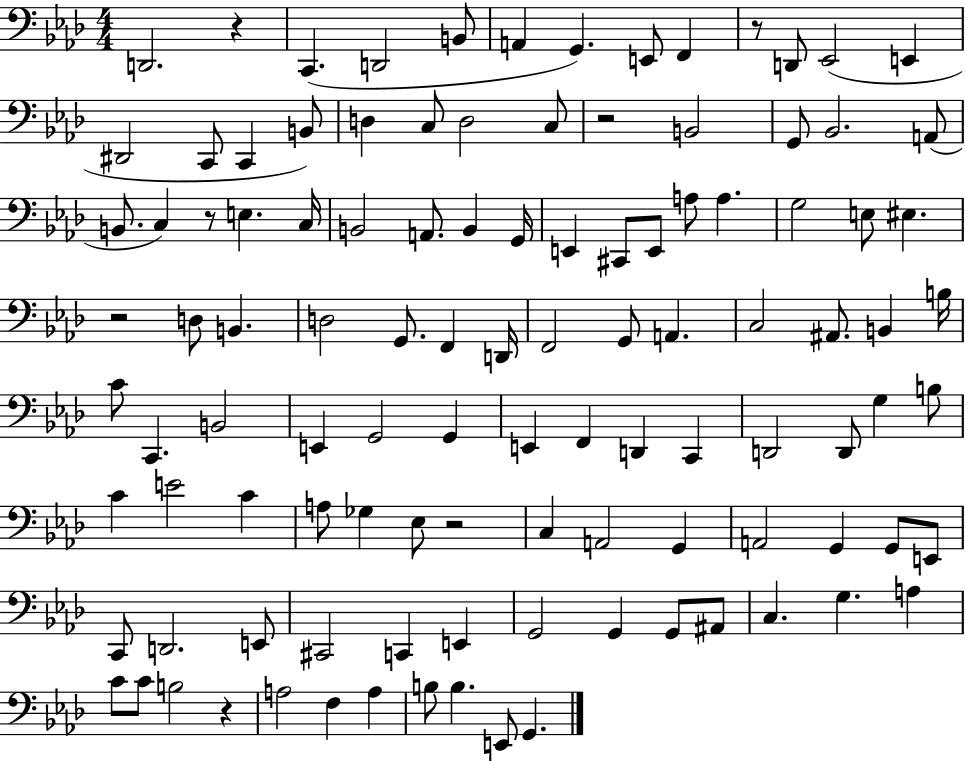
X:1
T:
M:4/4
L:1/8
K:Ab clef=bass
=D,,6 z2 | (C,,3 =D,,4 =B,, | =A,,2 G,,3) =E,, F,,2 | z =D,, (E,,4 =E,,2 |
^D,,4 C,, C,,2 =B,,) | =D,2 C, =D,4 C, | z4 =B,,4 | G,, B,,6 (=A,, |
=B,,3/2 C,2) z =E,3 C,/2 | =B,,4 =A,,3/2 =B,,2 G,,/2 | =E,,2 ^C,, =E,, =A, =A,3 | G,4 =E, ^E,3 |
z4 =D, =B,,3 | =D,4 G,,3/2 F,,2 =D,,/2 | F,,4 G,, =A,,3 | C,4 ^A,,3/2 =B,,2 =B,/2 |
C C,,3 =B,,4 | =E,,2 G,,4 G,,2 | =E,,2 F,,2 =D,,2 C,,2 | =D,,4 =D,, G,2 =B, |
C2 =E4 C2 | =A, _G,2 E, z4 | C,2 =A,,4 G,,2 | =A,,4 G,,2 G,, =E,, |
C,, =D,,6 =E,, | ^C,,4 =C,,2 =E,,2 | G,,4 G,,2 G,, ^A,, | C,3 G,3 =A,2 |
C C =B,4 z2 | =A,4 F,2 =A,2 | =B, =B,3 =E,, G,,3 |]